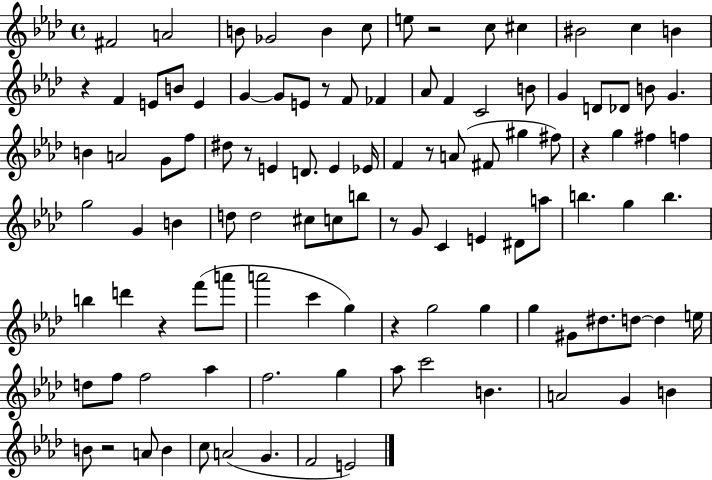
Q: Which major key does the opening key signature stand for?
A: Ab major